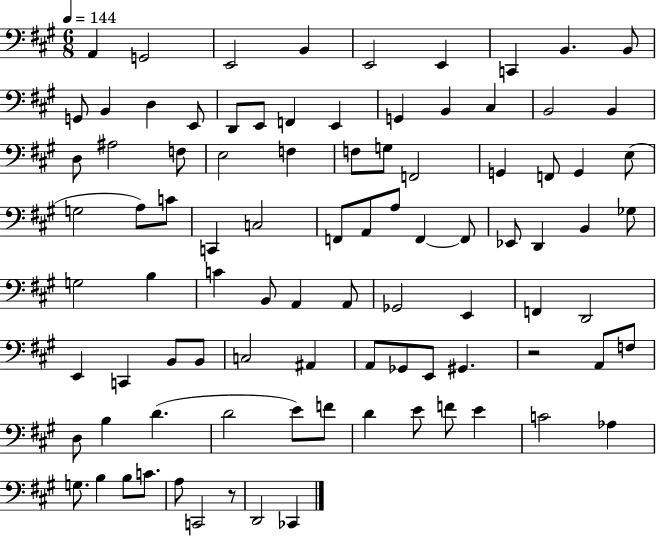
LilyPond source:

{
  \clef bass
  \numericTimeSignature
  \time 6/8
  \key a \major
  \tempo 4 = 144
  a,4 g,2 | e,2 b,4 | e,2 e,4 | c,4 b,4. b,8 | \break g,8 b,4 d4 e,8 | d,8 e,8 f,4 e,4 | g,4 b,4 cis4 | b,2 b,4 | \break d8 ais2 f8 | e2 f4 | f8 g8 f,2 | g,4 f,8 g,4 e8( | \break g2 a8) c'8 | c,4 c2 | f,8 a,8 a8 f,4~ f,8 | ees,8 d,4 b,4 ges8 | \break g2 b4 | c'4 b,8 a,4 a,8 | ges,2 e,4 | f,4 d,2 | \break e,4 c,4 b,8 b,8 | c2 ais,4 | a,8 ges,8 e,8 gis,4. | r2 a,8 f8 | \break d8 b4 d'4.( | d'2 e'8) f'8 | d'4 e'8 f'8 e'4 | c'2 aes4 | \break g8. b4 b8 c'8. | a8 c,2 r8 | d,2 ces,4 | \bar "|."
}